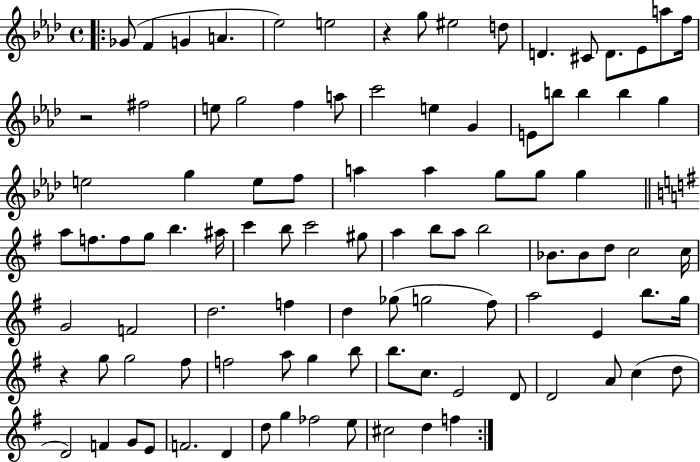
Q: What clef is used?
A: treble